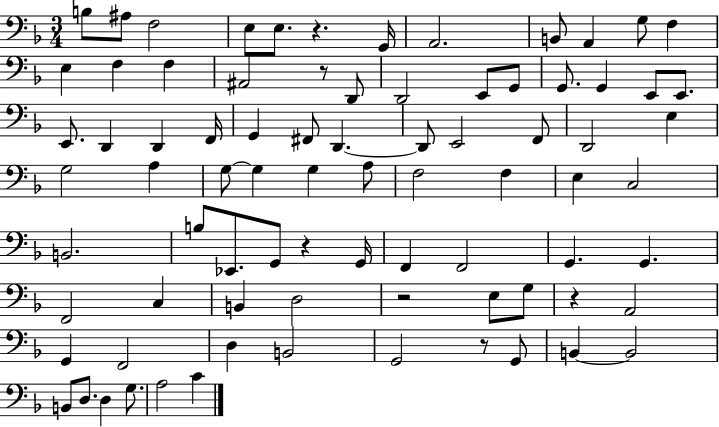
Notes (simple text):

B3/e A#3/e F3/h E3/e E3/e. R/q. G2/s A2/h. B2/e A2/q G3/e F3/q E3/q F3/q F3/q A#2/h R/e D2/e D2/h E2/e G2/e G2/e. G2/q E2/e E2/e. E2/e. D2/q D2/q F2/s G2/q F#2/e D2/q. D2/e E2/h F2/e D2/h E3/q G3/h A3/q G3/e G3/q G3/q A3/e F3/h F3/q E3/q C3/h B2/h. B3/e Eb2/e. G2/e R/q G2/s F2/q F2/h G2/q. G2/q. F2/h C3/q B2/q D3/h R/h E3/e G3/e R/q A2/h G2/q F2/h D3/q B2/h G2/h R/e G2/e B2/q B2/h B2/e D3/e. D3/q G3/e. A3/h C4/q